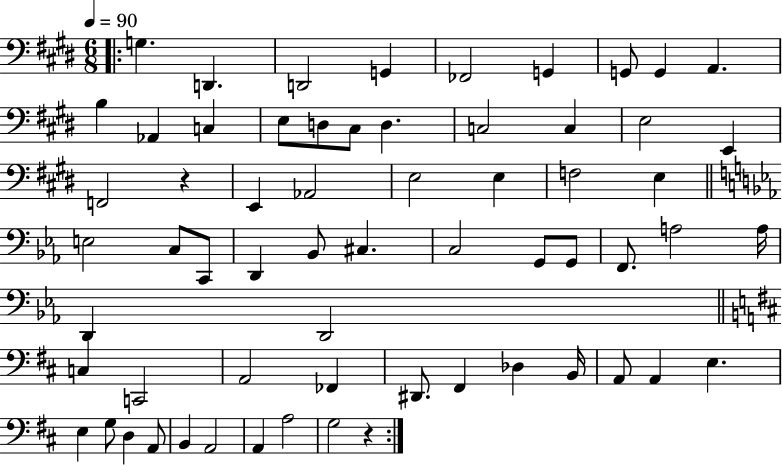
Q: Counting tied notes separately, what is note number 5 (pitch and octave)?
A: Fb2